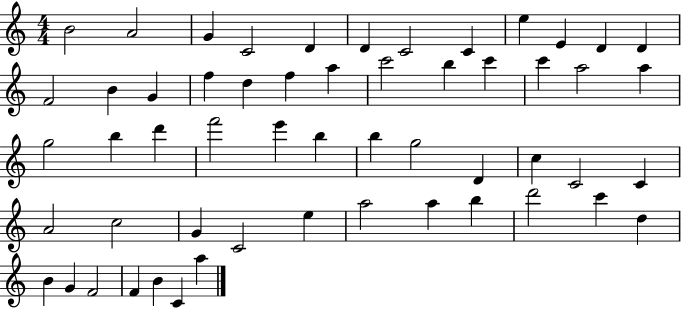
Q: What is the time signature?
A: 4/4